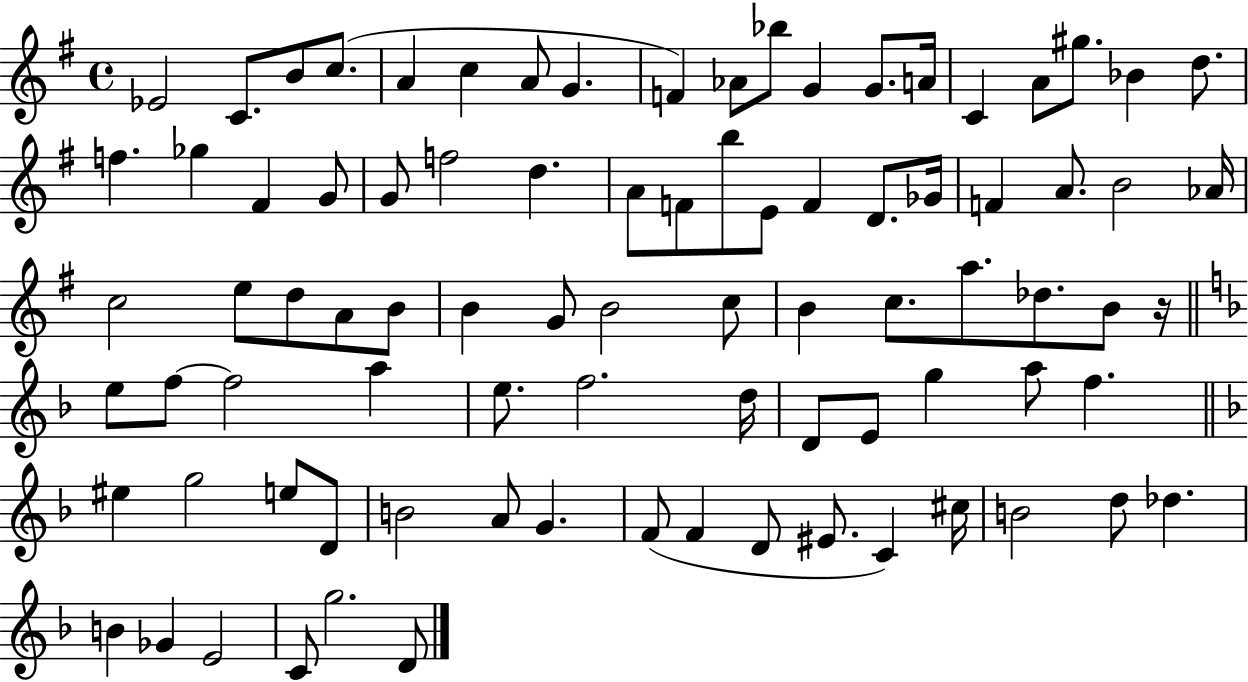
Eb4/h C4/e. B4/e C5/e. A4/q C5/q A4/e G4/q. F4/q Ab4/e Bb5/e G4/q G4/e. A4/s C4/q A4/e G#5/e. Bb4/q D5/e. F5/q. Gb5/q F#4/q G4/e G4/e F5/h D5/q. A4/e F4/e B5/e E4/e F4/q D4/e. Gb4/s F4/q A4/e. B4/h Ab4/s C5/h E5/e D5/e A4/e B4/e B4/q G4/e B4/h C5/e B4/q C5/e. A5/e. Db5/e. B4/e R/s E5/e F5/e F5/h A5/q E5/e. F5/h. D5/s D4/e E4/e G5/q A5/e F5/q. E#5/q G5/h E5/e D4/e B4/h A4/e G4/q. F4/e F4/q D4/e E#4/e. C4/q C#5/s B4/h D5/e Db5/q. B4/q Gb4/q E4/h C4/e G5/h. D4/e